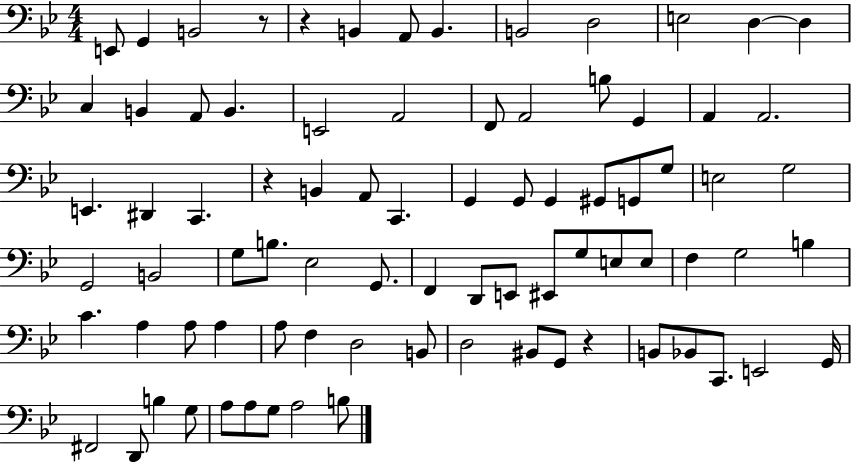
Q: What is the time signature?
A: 4/4